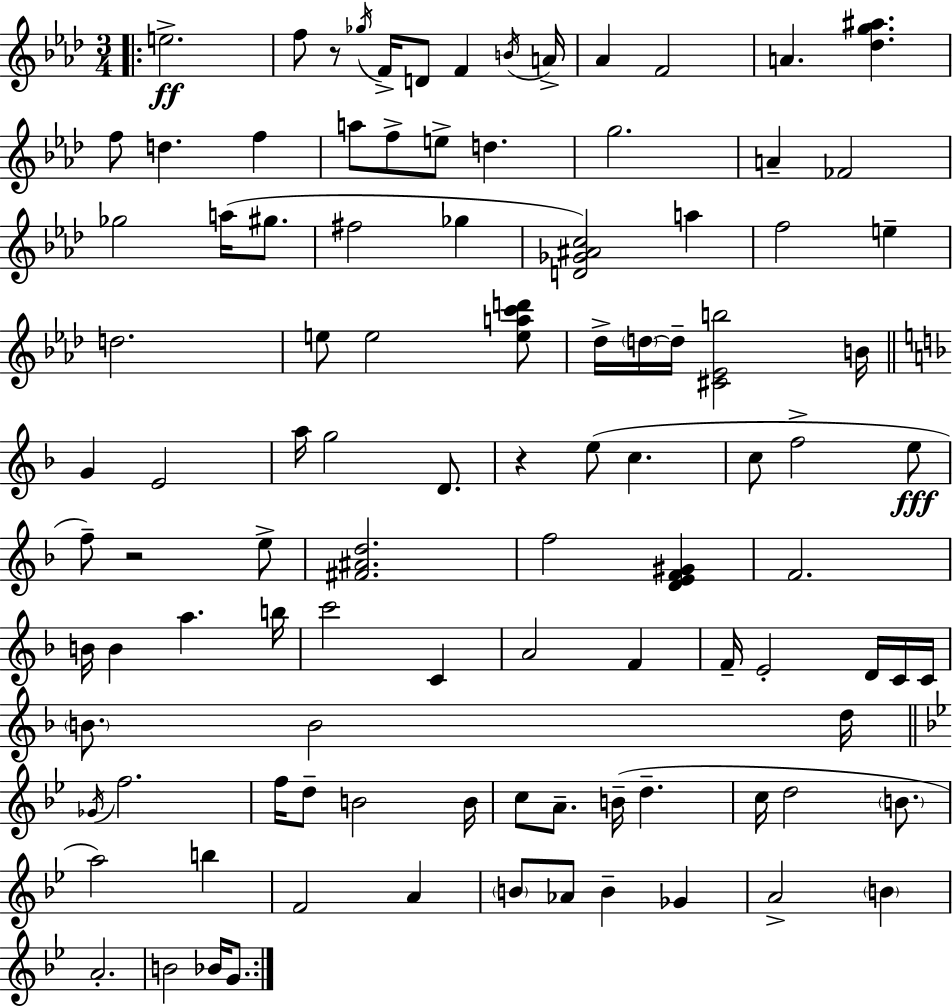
{
  \clef treble
  \numericTimeSignature
  \time 3/4
  \key aes \major
  \repeat volta 2 { \bar ".|:" e''2.->\ff | f''8 r8 \acciaccatura { ges''16 } f'16-> d'8 f'4 \acciaccatura { b'16 } a'16-> | aes'4 f'2 | a'4. <des'' g'' ais''>4. | \break f''8 d''4. f''4 | a''8 f''8-> e''8-> d''4. | g''2. | a'4-- fes'2 | \break ges''2 a''16( gis''8. | fis''2 ges''4 | <d' ges' ais' c''>2) a''4 | f''2 e''4-- | \break d''2. | e''8 e''2 <e'' a'' c''' d'''>8 | des''16-> \parenthesize d''16~ d''16-- <cis' ees' b''>2 b'16 | \bar "||" \break \key f \major g'4 e'2 | a''16 g''2 d'8. | r4 e''8( c''4. | c''8 f''2-> e''8\fff | \break f''8--) r2 e''8-> | <fis' ais' d''>2. | f''2 <d' e' f' gis'>4 | f'2. | \break b'16 b'4 a''4. b''16 | c'''2 c'4 | a'2 f'4 | f'16-- e'2-. d'16 c'16 c'16 | \break \parenthesize b'8. b'2 d''16 | \bar "||" \break \key bes \major \acciaccatura { ges'16 } f''2. | f''16 d''8-- b'2 b'16 | c''8 a'8.-- b'16--( d''4.-- | c''16 d''2 \parenthesize b'8. | \break a''2) b''4 | f'2 a'4 | \parenthesize b'8 aes'8 b'4-- ges'4 | a'2-> \parenthesize b'4 | \break a'2.-. | b'2 bes'16 g'8. | }
}